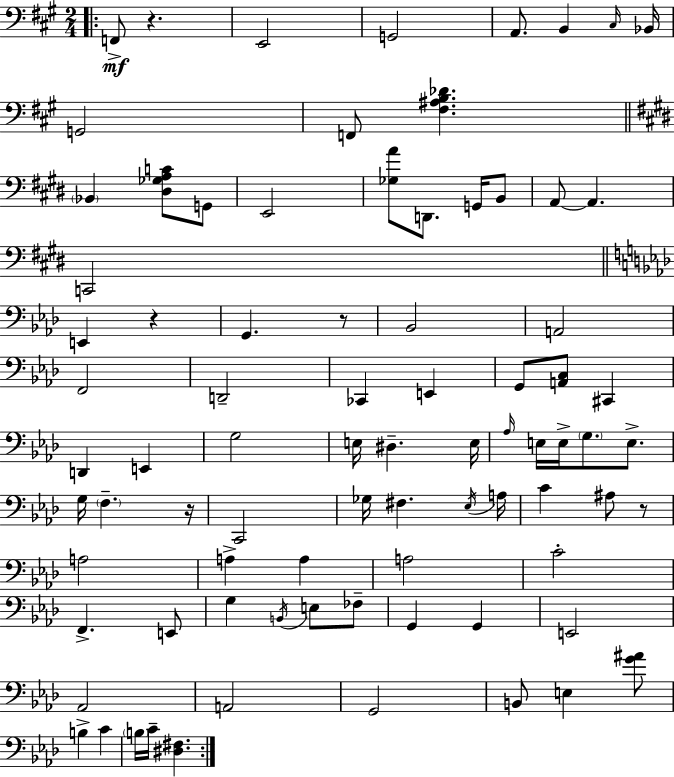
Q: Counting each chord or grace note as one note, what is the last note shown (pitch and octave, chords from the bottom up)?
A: [D#3,F#3]